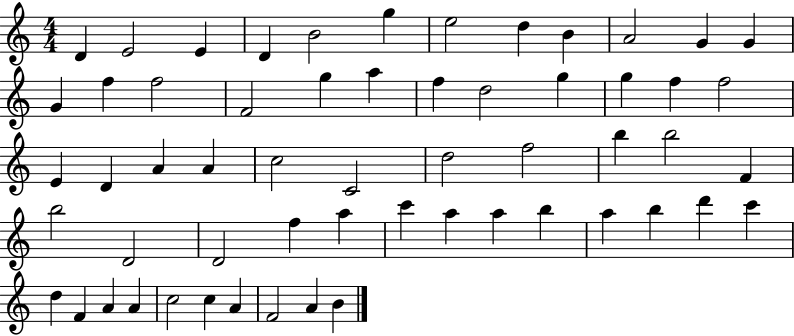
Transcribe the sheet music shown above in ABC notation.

X:1
T:
M:4/4
L:1/8
K:C
D2 E4 E2 | D2 B4 g2 | e4 d2 B2 | A4 G2 G2 |
G2 f2 f4 | F4 g2 a2 | f2 d4 g2 | g2 f2 f4 |
E2 D2 A2 A2 | c4 C4 | d4 f4 | b2 b4 F2 |
b4 D4 | D4 f2 a2 | c'2 a2 a2 b2 | a2 b2 d'2 c'2 |
d2 F2 A2 A2 | c4 c2 A2 | F4 A2 B2 |]